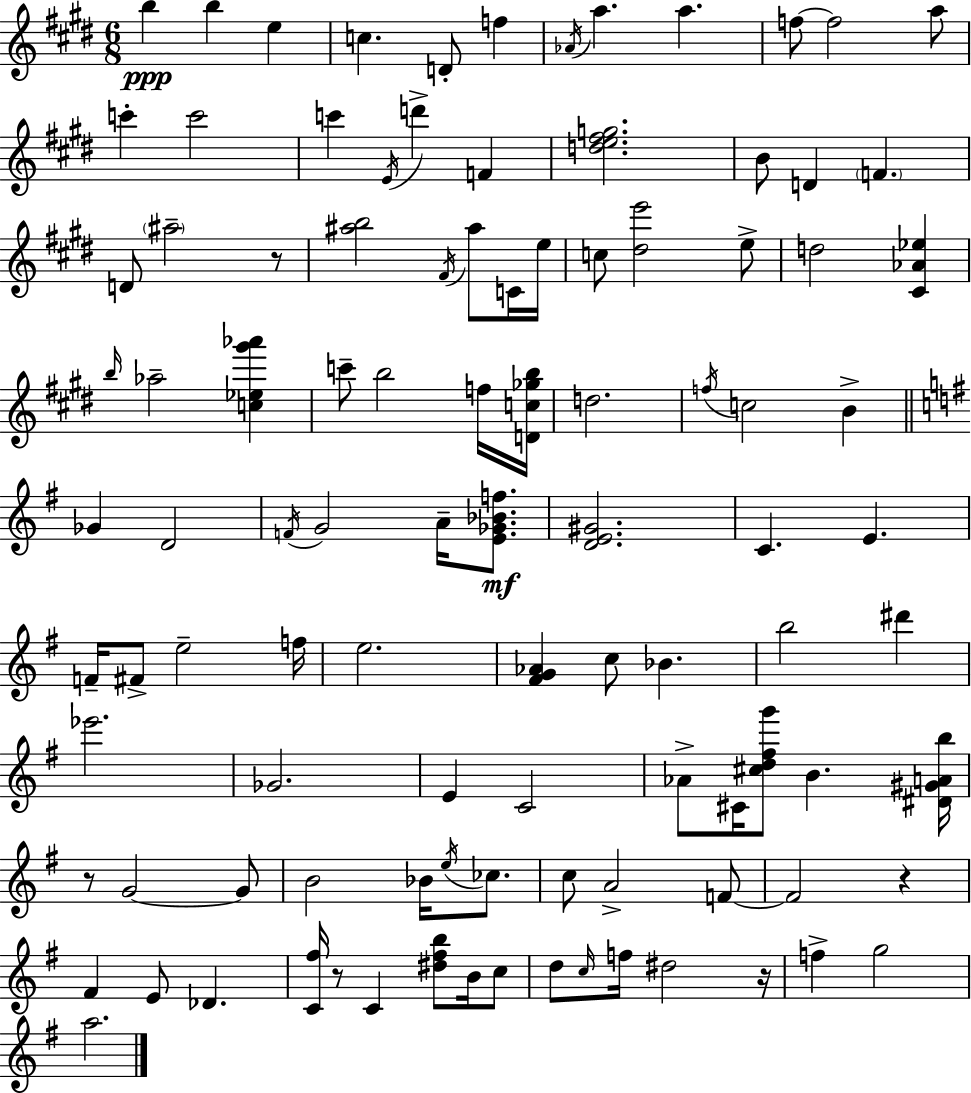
B5/q B5/q E5/q C5/q. D4/e F5/q {Ab4/s} A5/q. A5/q. F5/e F5/h A5/e C6/q C6/h C6/q {E4/s} D6/q F4/q [D5,E5,F#5,G5]/h. B4/e D4/q F4/q. D4/e A#5/h R/e [A#5,B5]/h {F#4/s} A#5/e C4/s E5/s C5/e [D#5,E6]/h E5/e D5/h [C#4,Ab4,Eb5]/q {B5/s} Ab5/h [C5,Eb5,G#6,Ab6]/q C6/e B5/h F5/s [D4,C5,Gb5,B5]/s D5/h. {F5/s} C5/h B4/q Gb4/q D4/h {F4/s} G4/h A4/s [E4,Gb4,Bb4,F5]/e. [D4,E4,G#4]/h. C4/q. E4/q. F4/s F#4/e E5/h F5/s E5/h. [F#4,G4,Ab4]/q C5/e Bb4/q. B5/h D#6/q Eb6/h. Gb4/h. E4/q C4/h Ab4/e C#4/s [C#5,D5,F#5,G6]/e B4/q. [D#4,G#4,A4,B5]/s R/e G4/h G4/e B4/h Bb4/s {E5/s} Cb5/e. C5/e A4/h F4/e F4/h R/q F#4/q E4/e Db4/q. [C4,F#5]/s R/e C4/q [D#5,F#5,B5]/e B4/s C5/e D5/e {C5/s} F5/s D#5/h R/s F5/q G5/h A5/h.